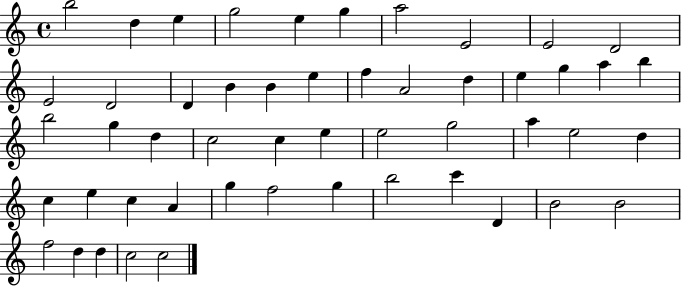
B5/h D5/q E5/q G5/h E5/q G5/q A5/h E4/h E4/h D4/h E4/h D4/h D4/q B4/q B4/q E5/q F5/q A4/h D5/q E5/q G5/q A5/q B5/q B5/h G5/q D5/q C5/h C5/q E5/q E5/h G5/h A5/q E5/h D5/q C5/q E5/q C5/q A4/q G5/q F5/h G5/q B5/h C6/q D4/q B4/h B4/h F5/h D5/q D5/q C5/h C5/h